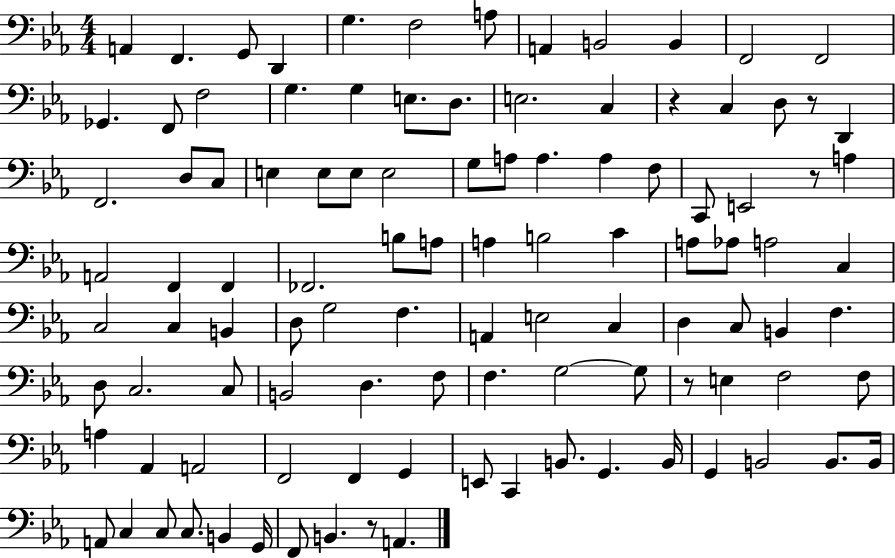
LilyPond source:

{
  \clef bass
  \numericTimeSignature
  \time 4/4
  \key ees \major
  a,4 f,4. g,8 d,4 | g4. f2 a8 | a,4 b,2 b,4 | f,2 f,2 | \break ges,4. f,8 f2 | g4. g4 e8. d8. | e2. c4 | r4 c4 d8 r8 d,4 | \break f,2. d8 c8 | e4 e8 e8 e2 | g8 a8 a4. a4 f8 | c,8 e,2 r8 a4 | \break a,2 f,4 f,4 | fes,2. b8 a8 | a4 b2 c'4 | a8 aes8 a2 c4 | \break c2 c4 b,4 | d8 g2 f4. | a,4 e2 c4 | d4 c8 b,4 f4. | \break d8 c2. c8 | b,2 d4. f8 | f4. g2~ g8 | r8 e4 f2 f8 | \break a4 aes,4 a,2 | f,2 f,4 g,4 | e,8 c,4 b,8. g,4. b,16 | g,4 b,2 b,8. b,16 | \break a,8 c4 c8 c8. b,4 g,16 | f,8 b,4. r8 a,4. | \bar "|."
}